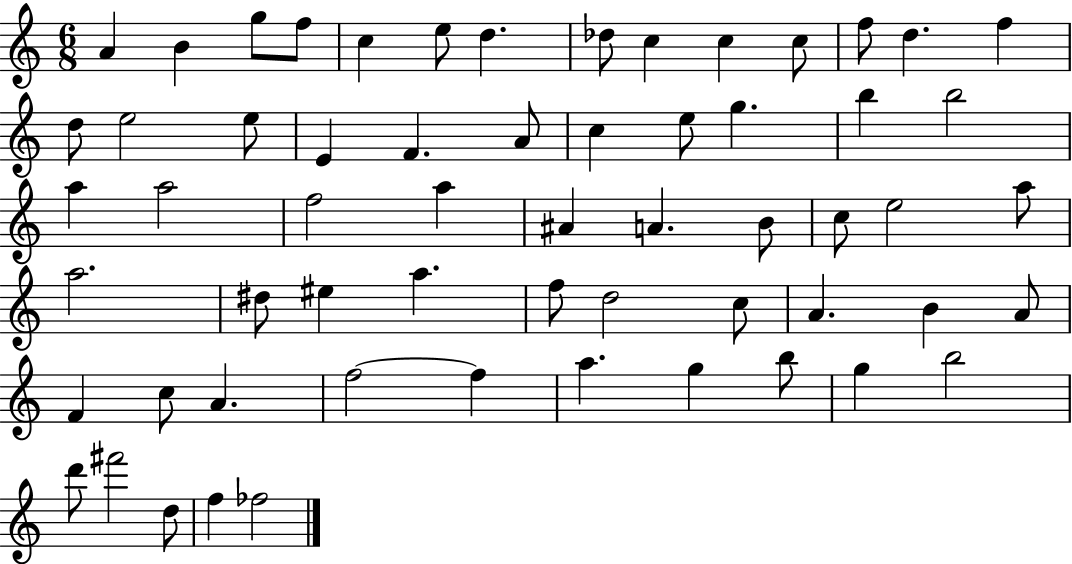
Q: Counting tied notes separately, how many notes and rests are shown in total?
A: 60